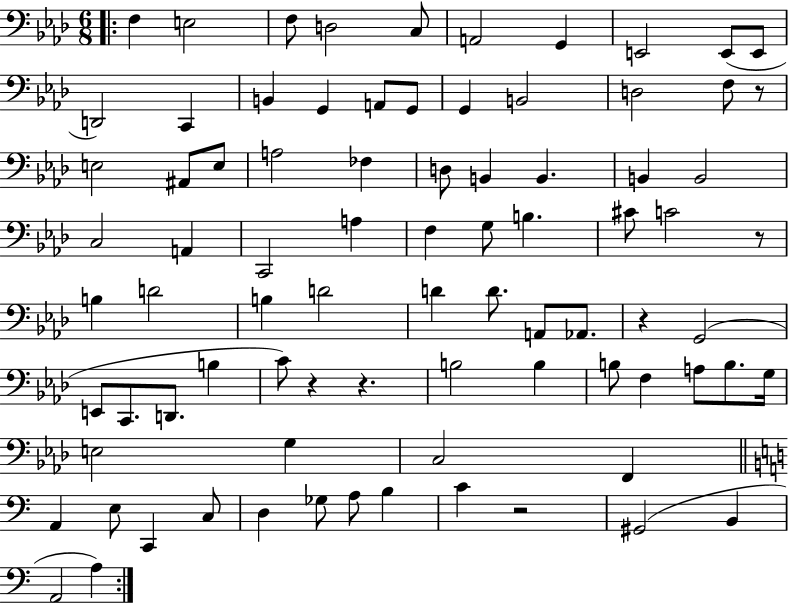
X:1
T:
M:6/8
L:1/8
K:Ab clef=bass
|: F,2 =E,4 | F, =D,4 C, | =A,,4 G,,2 | =E,,4 (=E,, =E,, |
=D,,4) C,,2 | =B,,2 G,,2 =A,, G,, | G,,2 =B,,4 | =D,4 F, z |
=E,4 ^A,, =E, | =A,4 _F,2 | =D, =B,,2 =B,,3 | =B,,2 =B,,4 |
C,4 =A,,2 | C,,4 =A,2 | F,2 G, =B,3 | ^C =C4 z |
=B,2 =D4 | =B,2 =D4 | =D2 =D3/2 =A,, _A,,3/2 | z2 (G,,4 |
=E,, C,,3/2 =D,,3/2 =B,2 | C) z2 z3 | =B,4 =B,2 | =B, F,2 =A, =B,3/2 G,/2 |
=E,4 G,2 | C,4 F,,2 ||
K:Am clef=bass
A,,2 E, C,,2 C, | D,2 _G, A, B,2 | C2 z4 | (^G,,4 B,,2 |
A,,4 A,2) :|